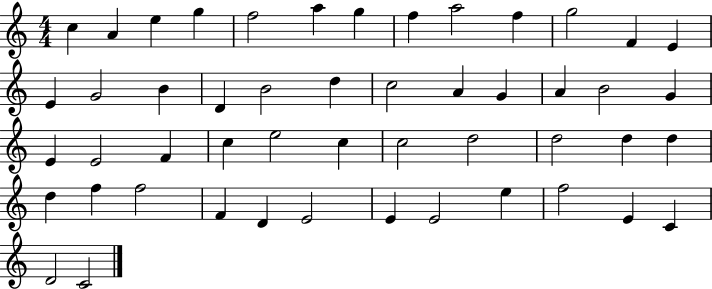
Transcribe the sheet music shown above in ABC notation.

X:1
T:
M:4/4
L:1/8
K:C
c2 A2 e2 g2 | f4 a2 g2 | f2 a4 f2 | g4 F2 E2 |
E2 G4 B2 | D2 B4 d2 | c4 A2 G2 | A2 B4 G2 |
E2 E4 F2 | c2 e4 c2 | c4 d4 | d4 d2 d2 |
d2 f2 f4 | F2 D2 E4 | E2 E4 e2 | f4 E2 C2 |
D4 C4 |]